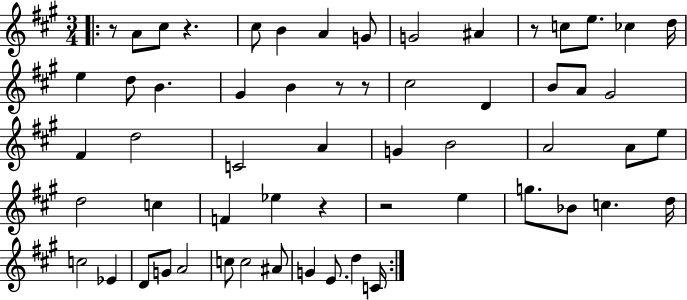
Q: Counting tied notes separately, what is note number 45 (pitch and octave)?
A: A4